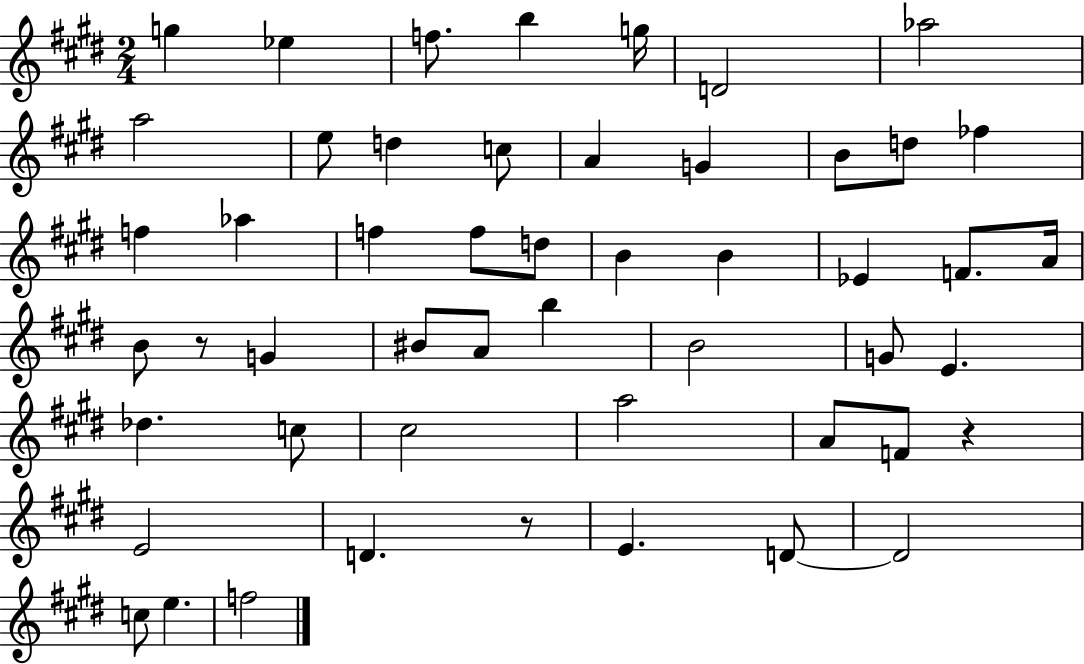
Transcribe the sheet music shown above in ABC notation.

X:1
T:
M:2/4
L:1/8
K:E
=g2 _e2 | =f3/2 b2 =g/2 | =D4 | _a4 |
a4 | e =d2 =c | A2 =G2 | B =d _f2 |
=f2 _a2 | =f2 =f =d | B2 B2 | _E2 =F3/2 A/2 |
B z =G2 | ^B A =b2 | B4 | =G E3 |
_d3 =c | c4 | a4 | A =F z2 |
E4 | =D3 z | E3 =D- | =D4 |
=c e3 | =f4 |]